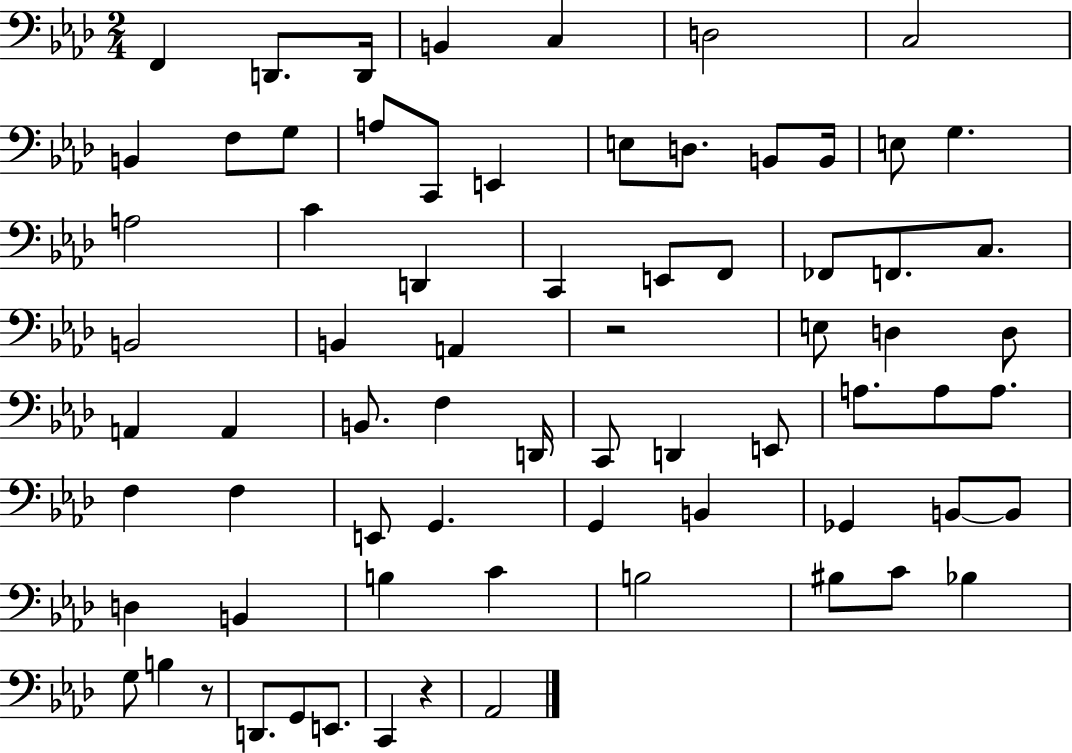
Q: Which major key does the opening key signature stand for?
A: Ab major